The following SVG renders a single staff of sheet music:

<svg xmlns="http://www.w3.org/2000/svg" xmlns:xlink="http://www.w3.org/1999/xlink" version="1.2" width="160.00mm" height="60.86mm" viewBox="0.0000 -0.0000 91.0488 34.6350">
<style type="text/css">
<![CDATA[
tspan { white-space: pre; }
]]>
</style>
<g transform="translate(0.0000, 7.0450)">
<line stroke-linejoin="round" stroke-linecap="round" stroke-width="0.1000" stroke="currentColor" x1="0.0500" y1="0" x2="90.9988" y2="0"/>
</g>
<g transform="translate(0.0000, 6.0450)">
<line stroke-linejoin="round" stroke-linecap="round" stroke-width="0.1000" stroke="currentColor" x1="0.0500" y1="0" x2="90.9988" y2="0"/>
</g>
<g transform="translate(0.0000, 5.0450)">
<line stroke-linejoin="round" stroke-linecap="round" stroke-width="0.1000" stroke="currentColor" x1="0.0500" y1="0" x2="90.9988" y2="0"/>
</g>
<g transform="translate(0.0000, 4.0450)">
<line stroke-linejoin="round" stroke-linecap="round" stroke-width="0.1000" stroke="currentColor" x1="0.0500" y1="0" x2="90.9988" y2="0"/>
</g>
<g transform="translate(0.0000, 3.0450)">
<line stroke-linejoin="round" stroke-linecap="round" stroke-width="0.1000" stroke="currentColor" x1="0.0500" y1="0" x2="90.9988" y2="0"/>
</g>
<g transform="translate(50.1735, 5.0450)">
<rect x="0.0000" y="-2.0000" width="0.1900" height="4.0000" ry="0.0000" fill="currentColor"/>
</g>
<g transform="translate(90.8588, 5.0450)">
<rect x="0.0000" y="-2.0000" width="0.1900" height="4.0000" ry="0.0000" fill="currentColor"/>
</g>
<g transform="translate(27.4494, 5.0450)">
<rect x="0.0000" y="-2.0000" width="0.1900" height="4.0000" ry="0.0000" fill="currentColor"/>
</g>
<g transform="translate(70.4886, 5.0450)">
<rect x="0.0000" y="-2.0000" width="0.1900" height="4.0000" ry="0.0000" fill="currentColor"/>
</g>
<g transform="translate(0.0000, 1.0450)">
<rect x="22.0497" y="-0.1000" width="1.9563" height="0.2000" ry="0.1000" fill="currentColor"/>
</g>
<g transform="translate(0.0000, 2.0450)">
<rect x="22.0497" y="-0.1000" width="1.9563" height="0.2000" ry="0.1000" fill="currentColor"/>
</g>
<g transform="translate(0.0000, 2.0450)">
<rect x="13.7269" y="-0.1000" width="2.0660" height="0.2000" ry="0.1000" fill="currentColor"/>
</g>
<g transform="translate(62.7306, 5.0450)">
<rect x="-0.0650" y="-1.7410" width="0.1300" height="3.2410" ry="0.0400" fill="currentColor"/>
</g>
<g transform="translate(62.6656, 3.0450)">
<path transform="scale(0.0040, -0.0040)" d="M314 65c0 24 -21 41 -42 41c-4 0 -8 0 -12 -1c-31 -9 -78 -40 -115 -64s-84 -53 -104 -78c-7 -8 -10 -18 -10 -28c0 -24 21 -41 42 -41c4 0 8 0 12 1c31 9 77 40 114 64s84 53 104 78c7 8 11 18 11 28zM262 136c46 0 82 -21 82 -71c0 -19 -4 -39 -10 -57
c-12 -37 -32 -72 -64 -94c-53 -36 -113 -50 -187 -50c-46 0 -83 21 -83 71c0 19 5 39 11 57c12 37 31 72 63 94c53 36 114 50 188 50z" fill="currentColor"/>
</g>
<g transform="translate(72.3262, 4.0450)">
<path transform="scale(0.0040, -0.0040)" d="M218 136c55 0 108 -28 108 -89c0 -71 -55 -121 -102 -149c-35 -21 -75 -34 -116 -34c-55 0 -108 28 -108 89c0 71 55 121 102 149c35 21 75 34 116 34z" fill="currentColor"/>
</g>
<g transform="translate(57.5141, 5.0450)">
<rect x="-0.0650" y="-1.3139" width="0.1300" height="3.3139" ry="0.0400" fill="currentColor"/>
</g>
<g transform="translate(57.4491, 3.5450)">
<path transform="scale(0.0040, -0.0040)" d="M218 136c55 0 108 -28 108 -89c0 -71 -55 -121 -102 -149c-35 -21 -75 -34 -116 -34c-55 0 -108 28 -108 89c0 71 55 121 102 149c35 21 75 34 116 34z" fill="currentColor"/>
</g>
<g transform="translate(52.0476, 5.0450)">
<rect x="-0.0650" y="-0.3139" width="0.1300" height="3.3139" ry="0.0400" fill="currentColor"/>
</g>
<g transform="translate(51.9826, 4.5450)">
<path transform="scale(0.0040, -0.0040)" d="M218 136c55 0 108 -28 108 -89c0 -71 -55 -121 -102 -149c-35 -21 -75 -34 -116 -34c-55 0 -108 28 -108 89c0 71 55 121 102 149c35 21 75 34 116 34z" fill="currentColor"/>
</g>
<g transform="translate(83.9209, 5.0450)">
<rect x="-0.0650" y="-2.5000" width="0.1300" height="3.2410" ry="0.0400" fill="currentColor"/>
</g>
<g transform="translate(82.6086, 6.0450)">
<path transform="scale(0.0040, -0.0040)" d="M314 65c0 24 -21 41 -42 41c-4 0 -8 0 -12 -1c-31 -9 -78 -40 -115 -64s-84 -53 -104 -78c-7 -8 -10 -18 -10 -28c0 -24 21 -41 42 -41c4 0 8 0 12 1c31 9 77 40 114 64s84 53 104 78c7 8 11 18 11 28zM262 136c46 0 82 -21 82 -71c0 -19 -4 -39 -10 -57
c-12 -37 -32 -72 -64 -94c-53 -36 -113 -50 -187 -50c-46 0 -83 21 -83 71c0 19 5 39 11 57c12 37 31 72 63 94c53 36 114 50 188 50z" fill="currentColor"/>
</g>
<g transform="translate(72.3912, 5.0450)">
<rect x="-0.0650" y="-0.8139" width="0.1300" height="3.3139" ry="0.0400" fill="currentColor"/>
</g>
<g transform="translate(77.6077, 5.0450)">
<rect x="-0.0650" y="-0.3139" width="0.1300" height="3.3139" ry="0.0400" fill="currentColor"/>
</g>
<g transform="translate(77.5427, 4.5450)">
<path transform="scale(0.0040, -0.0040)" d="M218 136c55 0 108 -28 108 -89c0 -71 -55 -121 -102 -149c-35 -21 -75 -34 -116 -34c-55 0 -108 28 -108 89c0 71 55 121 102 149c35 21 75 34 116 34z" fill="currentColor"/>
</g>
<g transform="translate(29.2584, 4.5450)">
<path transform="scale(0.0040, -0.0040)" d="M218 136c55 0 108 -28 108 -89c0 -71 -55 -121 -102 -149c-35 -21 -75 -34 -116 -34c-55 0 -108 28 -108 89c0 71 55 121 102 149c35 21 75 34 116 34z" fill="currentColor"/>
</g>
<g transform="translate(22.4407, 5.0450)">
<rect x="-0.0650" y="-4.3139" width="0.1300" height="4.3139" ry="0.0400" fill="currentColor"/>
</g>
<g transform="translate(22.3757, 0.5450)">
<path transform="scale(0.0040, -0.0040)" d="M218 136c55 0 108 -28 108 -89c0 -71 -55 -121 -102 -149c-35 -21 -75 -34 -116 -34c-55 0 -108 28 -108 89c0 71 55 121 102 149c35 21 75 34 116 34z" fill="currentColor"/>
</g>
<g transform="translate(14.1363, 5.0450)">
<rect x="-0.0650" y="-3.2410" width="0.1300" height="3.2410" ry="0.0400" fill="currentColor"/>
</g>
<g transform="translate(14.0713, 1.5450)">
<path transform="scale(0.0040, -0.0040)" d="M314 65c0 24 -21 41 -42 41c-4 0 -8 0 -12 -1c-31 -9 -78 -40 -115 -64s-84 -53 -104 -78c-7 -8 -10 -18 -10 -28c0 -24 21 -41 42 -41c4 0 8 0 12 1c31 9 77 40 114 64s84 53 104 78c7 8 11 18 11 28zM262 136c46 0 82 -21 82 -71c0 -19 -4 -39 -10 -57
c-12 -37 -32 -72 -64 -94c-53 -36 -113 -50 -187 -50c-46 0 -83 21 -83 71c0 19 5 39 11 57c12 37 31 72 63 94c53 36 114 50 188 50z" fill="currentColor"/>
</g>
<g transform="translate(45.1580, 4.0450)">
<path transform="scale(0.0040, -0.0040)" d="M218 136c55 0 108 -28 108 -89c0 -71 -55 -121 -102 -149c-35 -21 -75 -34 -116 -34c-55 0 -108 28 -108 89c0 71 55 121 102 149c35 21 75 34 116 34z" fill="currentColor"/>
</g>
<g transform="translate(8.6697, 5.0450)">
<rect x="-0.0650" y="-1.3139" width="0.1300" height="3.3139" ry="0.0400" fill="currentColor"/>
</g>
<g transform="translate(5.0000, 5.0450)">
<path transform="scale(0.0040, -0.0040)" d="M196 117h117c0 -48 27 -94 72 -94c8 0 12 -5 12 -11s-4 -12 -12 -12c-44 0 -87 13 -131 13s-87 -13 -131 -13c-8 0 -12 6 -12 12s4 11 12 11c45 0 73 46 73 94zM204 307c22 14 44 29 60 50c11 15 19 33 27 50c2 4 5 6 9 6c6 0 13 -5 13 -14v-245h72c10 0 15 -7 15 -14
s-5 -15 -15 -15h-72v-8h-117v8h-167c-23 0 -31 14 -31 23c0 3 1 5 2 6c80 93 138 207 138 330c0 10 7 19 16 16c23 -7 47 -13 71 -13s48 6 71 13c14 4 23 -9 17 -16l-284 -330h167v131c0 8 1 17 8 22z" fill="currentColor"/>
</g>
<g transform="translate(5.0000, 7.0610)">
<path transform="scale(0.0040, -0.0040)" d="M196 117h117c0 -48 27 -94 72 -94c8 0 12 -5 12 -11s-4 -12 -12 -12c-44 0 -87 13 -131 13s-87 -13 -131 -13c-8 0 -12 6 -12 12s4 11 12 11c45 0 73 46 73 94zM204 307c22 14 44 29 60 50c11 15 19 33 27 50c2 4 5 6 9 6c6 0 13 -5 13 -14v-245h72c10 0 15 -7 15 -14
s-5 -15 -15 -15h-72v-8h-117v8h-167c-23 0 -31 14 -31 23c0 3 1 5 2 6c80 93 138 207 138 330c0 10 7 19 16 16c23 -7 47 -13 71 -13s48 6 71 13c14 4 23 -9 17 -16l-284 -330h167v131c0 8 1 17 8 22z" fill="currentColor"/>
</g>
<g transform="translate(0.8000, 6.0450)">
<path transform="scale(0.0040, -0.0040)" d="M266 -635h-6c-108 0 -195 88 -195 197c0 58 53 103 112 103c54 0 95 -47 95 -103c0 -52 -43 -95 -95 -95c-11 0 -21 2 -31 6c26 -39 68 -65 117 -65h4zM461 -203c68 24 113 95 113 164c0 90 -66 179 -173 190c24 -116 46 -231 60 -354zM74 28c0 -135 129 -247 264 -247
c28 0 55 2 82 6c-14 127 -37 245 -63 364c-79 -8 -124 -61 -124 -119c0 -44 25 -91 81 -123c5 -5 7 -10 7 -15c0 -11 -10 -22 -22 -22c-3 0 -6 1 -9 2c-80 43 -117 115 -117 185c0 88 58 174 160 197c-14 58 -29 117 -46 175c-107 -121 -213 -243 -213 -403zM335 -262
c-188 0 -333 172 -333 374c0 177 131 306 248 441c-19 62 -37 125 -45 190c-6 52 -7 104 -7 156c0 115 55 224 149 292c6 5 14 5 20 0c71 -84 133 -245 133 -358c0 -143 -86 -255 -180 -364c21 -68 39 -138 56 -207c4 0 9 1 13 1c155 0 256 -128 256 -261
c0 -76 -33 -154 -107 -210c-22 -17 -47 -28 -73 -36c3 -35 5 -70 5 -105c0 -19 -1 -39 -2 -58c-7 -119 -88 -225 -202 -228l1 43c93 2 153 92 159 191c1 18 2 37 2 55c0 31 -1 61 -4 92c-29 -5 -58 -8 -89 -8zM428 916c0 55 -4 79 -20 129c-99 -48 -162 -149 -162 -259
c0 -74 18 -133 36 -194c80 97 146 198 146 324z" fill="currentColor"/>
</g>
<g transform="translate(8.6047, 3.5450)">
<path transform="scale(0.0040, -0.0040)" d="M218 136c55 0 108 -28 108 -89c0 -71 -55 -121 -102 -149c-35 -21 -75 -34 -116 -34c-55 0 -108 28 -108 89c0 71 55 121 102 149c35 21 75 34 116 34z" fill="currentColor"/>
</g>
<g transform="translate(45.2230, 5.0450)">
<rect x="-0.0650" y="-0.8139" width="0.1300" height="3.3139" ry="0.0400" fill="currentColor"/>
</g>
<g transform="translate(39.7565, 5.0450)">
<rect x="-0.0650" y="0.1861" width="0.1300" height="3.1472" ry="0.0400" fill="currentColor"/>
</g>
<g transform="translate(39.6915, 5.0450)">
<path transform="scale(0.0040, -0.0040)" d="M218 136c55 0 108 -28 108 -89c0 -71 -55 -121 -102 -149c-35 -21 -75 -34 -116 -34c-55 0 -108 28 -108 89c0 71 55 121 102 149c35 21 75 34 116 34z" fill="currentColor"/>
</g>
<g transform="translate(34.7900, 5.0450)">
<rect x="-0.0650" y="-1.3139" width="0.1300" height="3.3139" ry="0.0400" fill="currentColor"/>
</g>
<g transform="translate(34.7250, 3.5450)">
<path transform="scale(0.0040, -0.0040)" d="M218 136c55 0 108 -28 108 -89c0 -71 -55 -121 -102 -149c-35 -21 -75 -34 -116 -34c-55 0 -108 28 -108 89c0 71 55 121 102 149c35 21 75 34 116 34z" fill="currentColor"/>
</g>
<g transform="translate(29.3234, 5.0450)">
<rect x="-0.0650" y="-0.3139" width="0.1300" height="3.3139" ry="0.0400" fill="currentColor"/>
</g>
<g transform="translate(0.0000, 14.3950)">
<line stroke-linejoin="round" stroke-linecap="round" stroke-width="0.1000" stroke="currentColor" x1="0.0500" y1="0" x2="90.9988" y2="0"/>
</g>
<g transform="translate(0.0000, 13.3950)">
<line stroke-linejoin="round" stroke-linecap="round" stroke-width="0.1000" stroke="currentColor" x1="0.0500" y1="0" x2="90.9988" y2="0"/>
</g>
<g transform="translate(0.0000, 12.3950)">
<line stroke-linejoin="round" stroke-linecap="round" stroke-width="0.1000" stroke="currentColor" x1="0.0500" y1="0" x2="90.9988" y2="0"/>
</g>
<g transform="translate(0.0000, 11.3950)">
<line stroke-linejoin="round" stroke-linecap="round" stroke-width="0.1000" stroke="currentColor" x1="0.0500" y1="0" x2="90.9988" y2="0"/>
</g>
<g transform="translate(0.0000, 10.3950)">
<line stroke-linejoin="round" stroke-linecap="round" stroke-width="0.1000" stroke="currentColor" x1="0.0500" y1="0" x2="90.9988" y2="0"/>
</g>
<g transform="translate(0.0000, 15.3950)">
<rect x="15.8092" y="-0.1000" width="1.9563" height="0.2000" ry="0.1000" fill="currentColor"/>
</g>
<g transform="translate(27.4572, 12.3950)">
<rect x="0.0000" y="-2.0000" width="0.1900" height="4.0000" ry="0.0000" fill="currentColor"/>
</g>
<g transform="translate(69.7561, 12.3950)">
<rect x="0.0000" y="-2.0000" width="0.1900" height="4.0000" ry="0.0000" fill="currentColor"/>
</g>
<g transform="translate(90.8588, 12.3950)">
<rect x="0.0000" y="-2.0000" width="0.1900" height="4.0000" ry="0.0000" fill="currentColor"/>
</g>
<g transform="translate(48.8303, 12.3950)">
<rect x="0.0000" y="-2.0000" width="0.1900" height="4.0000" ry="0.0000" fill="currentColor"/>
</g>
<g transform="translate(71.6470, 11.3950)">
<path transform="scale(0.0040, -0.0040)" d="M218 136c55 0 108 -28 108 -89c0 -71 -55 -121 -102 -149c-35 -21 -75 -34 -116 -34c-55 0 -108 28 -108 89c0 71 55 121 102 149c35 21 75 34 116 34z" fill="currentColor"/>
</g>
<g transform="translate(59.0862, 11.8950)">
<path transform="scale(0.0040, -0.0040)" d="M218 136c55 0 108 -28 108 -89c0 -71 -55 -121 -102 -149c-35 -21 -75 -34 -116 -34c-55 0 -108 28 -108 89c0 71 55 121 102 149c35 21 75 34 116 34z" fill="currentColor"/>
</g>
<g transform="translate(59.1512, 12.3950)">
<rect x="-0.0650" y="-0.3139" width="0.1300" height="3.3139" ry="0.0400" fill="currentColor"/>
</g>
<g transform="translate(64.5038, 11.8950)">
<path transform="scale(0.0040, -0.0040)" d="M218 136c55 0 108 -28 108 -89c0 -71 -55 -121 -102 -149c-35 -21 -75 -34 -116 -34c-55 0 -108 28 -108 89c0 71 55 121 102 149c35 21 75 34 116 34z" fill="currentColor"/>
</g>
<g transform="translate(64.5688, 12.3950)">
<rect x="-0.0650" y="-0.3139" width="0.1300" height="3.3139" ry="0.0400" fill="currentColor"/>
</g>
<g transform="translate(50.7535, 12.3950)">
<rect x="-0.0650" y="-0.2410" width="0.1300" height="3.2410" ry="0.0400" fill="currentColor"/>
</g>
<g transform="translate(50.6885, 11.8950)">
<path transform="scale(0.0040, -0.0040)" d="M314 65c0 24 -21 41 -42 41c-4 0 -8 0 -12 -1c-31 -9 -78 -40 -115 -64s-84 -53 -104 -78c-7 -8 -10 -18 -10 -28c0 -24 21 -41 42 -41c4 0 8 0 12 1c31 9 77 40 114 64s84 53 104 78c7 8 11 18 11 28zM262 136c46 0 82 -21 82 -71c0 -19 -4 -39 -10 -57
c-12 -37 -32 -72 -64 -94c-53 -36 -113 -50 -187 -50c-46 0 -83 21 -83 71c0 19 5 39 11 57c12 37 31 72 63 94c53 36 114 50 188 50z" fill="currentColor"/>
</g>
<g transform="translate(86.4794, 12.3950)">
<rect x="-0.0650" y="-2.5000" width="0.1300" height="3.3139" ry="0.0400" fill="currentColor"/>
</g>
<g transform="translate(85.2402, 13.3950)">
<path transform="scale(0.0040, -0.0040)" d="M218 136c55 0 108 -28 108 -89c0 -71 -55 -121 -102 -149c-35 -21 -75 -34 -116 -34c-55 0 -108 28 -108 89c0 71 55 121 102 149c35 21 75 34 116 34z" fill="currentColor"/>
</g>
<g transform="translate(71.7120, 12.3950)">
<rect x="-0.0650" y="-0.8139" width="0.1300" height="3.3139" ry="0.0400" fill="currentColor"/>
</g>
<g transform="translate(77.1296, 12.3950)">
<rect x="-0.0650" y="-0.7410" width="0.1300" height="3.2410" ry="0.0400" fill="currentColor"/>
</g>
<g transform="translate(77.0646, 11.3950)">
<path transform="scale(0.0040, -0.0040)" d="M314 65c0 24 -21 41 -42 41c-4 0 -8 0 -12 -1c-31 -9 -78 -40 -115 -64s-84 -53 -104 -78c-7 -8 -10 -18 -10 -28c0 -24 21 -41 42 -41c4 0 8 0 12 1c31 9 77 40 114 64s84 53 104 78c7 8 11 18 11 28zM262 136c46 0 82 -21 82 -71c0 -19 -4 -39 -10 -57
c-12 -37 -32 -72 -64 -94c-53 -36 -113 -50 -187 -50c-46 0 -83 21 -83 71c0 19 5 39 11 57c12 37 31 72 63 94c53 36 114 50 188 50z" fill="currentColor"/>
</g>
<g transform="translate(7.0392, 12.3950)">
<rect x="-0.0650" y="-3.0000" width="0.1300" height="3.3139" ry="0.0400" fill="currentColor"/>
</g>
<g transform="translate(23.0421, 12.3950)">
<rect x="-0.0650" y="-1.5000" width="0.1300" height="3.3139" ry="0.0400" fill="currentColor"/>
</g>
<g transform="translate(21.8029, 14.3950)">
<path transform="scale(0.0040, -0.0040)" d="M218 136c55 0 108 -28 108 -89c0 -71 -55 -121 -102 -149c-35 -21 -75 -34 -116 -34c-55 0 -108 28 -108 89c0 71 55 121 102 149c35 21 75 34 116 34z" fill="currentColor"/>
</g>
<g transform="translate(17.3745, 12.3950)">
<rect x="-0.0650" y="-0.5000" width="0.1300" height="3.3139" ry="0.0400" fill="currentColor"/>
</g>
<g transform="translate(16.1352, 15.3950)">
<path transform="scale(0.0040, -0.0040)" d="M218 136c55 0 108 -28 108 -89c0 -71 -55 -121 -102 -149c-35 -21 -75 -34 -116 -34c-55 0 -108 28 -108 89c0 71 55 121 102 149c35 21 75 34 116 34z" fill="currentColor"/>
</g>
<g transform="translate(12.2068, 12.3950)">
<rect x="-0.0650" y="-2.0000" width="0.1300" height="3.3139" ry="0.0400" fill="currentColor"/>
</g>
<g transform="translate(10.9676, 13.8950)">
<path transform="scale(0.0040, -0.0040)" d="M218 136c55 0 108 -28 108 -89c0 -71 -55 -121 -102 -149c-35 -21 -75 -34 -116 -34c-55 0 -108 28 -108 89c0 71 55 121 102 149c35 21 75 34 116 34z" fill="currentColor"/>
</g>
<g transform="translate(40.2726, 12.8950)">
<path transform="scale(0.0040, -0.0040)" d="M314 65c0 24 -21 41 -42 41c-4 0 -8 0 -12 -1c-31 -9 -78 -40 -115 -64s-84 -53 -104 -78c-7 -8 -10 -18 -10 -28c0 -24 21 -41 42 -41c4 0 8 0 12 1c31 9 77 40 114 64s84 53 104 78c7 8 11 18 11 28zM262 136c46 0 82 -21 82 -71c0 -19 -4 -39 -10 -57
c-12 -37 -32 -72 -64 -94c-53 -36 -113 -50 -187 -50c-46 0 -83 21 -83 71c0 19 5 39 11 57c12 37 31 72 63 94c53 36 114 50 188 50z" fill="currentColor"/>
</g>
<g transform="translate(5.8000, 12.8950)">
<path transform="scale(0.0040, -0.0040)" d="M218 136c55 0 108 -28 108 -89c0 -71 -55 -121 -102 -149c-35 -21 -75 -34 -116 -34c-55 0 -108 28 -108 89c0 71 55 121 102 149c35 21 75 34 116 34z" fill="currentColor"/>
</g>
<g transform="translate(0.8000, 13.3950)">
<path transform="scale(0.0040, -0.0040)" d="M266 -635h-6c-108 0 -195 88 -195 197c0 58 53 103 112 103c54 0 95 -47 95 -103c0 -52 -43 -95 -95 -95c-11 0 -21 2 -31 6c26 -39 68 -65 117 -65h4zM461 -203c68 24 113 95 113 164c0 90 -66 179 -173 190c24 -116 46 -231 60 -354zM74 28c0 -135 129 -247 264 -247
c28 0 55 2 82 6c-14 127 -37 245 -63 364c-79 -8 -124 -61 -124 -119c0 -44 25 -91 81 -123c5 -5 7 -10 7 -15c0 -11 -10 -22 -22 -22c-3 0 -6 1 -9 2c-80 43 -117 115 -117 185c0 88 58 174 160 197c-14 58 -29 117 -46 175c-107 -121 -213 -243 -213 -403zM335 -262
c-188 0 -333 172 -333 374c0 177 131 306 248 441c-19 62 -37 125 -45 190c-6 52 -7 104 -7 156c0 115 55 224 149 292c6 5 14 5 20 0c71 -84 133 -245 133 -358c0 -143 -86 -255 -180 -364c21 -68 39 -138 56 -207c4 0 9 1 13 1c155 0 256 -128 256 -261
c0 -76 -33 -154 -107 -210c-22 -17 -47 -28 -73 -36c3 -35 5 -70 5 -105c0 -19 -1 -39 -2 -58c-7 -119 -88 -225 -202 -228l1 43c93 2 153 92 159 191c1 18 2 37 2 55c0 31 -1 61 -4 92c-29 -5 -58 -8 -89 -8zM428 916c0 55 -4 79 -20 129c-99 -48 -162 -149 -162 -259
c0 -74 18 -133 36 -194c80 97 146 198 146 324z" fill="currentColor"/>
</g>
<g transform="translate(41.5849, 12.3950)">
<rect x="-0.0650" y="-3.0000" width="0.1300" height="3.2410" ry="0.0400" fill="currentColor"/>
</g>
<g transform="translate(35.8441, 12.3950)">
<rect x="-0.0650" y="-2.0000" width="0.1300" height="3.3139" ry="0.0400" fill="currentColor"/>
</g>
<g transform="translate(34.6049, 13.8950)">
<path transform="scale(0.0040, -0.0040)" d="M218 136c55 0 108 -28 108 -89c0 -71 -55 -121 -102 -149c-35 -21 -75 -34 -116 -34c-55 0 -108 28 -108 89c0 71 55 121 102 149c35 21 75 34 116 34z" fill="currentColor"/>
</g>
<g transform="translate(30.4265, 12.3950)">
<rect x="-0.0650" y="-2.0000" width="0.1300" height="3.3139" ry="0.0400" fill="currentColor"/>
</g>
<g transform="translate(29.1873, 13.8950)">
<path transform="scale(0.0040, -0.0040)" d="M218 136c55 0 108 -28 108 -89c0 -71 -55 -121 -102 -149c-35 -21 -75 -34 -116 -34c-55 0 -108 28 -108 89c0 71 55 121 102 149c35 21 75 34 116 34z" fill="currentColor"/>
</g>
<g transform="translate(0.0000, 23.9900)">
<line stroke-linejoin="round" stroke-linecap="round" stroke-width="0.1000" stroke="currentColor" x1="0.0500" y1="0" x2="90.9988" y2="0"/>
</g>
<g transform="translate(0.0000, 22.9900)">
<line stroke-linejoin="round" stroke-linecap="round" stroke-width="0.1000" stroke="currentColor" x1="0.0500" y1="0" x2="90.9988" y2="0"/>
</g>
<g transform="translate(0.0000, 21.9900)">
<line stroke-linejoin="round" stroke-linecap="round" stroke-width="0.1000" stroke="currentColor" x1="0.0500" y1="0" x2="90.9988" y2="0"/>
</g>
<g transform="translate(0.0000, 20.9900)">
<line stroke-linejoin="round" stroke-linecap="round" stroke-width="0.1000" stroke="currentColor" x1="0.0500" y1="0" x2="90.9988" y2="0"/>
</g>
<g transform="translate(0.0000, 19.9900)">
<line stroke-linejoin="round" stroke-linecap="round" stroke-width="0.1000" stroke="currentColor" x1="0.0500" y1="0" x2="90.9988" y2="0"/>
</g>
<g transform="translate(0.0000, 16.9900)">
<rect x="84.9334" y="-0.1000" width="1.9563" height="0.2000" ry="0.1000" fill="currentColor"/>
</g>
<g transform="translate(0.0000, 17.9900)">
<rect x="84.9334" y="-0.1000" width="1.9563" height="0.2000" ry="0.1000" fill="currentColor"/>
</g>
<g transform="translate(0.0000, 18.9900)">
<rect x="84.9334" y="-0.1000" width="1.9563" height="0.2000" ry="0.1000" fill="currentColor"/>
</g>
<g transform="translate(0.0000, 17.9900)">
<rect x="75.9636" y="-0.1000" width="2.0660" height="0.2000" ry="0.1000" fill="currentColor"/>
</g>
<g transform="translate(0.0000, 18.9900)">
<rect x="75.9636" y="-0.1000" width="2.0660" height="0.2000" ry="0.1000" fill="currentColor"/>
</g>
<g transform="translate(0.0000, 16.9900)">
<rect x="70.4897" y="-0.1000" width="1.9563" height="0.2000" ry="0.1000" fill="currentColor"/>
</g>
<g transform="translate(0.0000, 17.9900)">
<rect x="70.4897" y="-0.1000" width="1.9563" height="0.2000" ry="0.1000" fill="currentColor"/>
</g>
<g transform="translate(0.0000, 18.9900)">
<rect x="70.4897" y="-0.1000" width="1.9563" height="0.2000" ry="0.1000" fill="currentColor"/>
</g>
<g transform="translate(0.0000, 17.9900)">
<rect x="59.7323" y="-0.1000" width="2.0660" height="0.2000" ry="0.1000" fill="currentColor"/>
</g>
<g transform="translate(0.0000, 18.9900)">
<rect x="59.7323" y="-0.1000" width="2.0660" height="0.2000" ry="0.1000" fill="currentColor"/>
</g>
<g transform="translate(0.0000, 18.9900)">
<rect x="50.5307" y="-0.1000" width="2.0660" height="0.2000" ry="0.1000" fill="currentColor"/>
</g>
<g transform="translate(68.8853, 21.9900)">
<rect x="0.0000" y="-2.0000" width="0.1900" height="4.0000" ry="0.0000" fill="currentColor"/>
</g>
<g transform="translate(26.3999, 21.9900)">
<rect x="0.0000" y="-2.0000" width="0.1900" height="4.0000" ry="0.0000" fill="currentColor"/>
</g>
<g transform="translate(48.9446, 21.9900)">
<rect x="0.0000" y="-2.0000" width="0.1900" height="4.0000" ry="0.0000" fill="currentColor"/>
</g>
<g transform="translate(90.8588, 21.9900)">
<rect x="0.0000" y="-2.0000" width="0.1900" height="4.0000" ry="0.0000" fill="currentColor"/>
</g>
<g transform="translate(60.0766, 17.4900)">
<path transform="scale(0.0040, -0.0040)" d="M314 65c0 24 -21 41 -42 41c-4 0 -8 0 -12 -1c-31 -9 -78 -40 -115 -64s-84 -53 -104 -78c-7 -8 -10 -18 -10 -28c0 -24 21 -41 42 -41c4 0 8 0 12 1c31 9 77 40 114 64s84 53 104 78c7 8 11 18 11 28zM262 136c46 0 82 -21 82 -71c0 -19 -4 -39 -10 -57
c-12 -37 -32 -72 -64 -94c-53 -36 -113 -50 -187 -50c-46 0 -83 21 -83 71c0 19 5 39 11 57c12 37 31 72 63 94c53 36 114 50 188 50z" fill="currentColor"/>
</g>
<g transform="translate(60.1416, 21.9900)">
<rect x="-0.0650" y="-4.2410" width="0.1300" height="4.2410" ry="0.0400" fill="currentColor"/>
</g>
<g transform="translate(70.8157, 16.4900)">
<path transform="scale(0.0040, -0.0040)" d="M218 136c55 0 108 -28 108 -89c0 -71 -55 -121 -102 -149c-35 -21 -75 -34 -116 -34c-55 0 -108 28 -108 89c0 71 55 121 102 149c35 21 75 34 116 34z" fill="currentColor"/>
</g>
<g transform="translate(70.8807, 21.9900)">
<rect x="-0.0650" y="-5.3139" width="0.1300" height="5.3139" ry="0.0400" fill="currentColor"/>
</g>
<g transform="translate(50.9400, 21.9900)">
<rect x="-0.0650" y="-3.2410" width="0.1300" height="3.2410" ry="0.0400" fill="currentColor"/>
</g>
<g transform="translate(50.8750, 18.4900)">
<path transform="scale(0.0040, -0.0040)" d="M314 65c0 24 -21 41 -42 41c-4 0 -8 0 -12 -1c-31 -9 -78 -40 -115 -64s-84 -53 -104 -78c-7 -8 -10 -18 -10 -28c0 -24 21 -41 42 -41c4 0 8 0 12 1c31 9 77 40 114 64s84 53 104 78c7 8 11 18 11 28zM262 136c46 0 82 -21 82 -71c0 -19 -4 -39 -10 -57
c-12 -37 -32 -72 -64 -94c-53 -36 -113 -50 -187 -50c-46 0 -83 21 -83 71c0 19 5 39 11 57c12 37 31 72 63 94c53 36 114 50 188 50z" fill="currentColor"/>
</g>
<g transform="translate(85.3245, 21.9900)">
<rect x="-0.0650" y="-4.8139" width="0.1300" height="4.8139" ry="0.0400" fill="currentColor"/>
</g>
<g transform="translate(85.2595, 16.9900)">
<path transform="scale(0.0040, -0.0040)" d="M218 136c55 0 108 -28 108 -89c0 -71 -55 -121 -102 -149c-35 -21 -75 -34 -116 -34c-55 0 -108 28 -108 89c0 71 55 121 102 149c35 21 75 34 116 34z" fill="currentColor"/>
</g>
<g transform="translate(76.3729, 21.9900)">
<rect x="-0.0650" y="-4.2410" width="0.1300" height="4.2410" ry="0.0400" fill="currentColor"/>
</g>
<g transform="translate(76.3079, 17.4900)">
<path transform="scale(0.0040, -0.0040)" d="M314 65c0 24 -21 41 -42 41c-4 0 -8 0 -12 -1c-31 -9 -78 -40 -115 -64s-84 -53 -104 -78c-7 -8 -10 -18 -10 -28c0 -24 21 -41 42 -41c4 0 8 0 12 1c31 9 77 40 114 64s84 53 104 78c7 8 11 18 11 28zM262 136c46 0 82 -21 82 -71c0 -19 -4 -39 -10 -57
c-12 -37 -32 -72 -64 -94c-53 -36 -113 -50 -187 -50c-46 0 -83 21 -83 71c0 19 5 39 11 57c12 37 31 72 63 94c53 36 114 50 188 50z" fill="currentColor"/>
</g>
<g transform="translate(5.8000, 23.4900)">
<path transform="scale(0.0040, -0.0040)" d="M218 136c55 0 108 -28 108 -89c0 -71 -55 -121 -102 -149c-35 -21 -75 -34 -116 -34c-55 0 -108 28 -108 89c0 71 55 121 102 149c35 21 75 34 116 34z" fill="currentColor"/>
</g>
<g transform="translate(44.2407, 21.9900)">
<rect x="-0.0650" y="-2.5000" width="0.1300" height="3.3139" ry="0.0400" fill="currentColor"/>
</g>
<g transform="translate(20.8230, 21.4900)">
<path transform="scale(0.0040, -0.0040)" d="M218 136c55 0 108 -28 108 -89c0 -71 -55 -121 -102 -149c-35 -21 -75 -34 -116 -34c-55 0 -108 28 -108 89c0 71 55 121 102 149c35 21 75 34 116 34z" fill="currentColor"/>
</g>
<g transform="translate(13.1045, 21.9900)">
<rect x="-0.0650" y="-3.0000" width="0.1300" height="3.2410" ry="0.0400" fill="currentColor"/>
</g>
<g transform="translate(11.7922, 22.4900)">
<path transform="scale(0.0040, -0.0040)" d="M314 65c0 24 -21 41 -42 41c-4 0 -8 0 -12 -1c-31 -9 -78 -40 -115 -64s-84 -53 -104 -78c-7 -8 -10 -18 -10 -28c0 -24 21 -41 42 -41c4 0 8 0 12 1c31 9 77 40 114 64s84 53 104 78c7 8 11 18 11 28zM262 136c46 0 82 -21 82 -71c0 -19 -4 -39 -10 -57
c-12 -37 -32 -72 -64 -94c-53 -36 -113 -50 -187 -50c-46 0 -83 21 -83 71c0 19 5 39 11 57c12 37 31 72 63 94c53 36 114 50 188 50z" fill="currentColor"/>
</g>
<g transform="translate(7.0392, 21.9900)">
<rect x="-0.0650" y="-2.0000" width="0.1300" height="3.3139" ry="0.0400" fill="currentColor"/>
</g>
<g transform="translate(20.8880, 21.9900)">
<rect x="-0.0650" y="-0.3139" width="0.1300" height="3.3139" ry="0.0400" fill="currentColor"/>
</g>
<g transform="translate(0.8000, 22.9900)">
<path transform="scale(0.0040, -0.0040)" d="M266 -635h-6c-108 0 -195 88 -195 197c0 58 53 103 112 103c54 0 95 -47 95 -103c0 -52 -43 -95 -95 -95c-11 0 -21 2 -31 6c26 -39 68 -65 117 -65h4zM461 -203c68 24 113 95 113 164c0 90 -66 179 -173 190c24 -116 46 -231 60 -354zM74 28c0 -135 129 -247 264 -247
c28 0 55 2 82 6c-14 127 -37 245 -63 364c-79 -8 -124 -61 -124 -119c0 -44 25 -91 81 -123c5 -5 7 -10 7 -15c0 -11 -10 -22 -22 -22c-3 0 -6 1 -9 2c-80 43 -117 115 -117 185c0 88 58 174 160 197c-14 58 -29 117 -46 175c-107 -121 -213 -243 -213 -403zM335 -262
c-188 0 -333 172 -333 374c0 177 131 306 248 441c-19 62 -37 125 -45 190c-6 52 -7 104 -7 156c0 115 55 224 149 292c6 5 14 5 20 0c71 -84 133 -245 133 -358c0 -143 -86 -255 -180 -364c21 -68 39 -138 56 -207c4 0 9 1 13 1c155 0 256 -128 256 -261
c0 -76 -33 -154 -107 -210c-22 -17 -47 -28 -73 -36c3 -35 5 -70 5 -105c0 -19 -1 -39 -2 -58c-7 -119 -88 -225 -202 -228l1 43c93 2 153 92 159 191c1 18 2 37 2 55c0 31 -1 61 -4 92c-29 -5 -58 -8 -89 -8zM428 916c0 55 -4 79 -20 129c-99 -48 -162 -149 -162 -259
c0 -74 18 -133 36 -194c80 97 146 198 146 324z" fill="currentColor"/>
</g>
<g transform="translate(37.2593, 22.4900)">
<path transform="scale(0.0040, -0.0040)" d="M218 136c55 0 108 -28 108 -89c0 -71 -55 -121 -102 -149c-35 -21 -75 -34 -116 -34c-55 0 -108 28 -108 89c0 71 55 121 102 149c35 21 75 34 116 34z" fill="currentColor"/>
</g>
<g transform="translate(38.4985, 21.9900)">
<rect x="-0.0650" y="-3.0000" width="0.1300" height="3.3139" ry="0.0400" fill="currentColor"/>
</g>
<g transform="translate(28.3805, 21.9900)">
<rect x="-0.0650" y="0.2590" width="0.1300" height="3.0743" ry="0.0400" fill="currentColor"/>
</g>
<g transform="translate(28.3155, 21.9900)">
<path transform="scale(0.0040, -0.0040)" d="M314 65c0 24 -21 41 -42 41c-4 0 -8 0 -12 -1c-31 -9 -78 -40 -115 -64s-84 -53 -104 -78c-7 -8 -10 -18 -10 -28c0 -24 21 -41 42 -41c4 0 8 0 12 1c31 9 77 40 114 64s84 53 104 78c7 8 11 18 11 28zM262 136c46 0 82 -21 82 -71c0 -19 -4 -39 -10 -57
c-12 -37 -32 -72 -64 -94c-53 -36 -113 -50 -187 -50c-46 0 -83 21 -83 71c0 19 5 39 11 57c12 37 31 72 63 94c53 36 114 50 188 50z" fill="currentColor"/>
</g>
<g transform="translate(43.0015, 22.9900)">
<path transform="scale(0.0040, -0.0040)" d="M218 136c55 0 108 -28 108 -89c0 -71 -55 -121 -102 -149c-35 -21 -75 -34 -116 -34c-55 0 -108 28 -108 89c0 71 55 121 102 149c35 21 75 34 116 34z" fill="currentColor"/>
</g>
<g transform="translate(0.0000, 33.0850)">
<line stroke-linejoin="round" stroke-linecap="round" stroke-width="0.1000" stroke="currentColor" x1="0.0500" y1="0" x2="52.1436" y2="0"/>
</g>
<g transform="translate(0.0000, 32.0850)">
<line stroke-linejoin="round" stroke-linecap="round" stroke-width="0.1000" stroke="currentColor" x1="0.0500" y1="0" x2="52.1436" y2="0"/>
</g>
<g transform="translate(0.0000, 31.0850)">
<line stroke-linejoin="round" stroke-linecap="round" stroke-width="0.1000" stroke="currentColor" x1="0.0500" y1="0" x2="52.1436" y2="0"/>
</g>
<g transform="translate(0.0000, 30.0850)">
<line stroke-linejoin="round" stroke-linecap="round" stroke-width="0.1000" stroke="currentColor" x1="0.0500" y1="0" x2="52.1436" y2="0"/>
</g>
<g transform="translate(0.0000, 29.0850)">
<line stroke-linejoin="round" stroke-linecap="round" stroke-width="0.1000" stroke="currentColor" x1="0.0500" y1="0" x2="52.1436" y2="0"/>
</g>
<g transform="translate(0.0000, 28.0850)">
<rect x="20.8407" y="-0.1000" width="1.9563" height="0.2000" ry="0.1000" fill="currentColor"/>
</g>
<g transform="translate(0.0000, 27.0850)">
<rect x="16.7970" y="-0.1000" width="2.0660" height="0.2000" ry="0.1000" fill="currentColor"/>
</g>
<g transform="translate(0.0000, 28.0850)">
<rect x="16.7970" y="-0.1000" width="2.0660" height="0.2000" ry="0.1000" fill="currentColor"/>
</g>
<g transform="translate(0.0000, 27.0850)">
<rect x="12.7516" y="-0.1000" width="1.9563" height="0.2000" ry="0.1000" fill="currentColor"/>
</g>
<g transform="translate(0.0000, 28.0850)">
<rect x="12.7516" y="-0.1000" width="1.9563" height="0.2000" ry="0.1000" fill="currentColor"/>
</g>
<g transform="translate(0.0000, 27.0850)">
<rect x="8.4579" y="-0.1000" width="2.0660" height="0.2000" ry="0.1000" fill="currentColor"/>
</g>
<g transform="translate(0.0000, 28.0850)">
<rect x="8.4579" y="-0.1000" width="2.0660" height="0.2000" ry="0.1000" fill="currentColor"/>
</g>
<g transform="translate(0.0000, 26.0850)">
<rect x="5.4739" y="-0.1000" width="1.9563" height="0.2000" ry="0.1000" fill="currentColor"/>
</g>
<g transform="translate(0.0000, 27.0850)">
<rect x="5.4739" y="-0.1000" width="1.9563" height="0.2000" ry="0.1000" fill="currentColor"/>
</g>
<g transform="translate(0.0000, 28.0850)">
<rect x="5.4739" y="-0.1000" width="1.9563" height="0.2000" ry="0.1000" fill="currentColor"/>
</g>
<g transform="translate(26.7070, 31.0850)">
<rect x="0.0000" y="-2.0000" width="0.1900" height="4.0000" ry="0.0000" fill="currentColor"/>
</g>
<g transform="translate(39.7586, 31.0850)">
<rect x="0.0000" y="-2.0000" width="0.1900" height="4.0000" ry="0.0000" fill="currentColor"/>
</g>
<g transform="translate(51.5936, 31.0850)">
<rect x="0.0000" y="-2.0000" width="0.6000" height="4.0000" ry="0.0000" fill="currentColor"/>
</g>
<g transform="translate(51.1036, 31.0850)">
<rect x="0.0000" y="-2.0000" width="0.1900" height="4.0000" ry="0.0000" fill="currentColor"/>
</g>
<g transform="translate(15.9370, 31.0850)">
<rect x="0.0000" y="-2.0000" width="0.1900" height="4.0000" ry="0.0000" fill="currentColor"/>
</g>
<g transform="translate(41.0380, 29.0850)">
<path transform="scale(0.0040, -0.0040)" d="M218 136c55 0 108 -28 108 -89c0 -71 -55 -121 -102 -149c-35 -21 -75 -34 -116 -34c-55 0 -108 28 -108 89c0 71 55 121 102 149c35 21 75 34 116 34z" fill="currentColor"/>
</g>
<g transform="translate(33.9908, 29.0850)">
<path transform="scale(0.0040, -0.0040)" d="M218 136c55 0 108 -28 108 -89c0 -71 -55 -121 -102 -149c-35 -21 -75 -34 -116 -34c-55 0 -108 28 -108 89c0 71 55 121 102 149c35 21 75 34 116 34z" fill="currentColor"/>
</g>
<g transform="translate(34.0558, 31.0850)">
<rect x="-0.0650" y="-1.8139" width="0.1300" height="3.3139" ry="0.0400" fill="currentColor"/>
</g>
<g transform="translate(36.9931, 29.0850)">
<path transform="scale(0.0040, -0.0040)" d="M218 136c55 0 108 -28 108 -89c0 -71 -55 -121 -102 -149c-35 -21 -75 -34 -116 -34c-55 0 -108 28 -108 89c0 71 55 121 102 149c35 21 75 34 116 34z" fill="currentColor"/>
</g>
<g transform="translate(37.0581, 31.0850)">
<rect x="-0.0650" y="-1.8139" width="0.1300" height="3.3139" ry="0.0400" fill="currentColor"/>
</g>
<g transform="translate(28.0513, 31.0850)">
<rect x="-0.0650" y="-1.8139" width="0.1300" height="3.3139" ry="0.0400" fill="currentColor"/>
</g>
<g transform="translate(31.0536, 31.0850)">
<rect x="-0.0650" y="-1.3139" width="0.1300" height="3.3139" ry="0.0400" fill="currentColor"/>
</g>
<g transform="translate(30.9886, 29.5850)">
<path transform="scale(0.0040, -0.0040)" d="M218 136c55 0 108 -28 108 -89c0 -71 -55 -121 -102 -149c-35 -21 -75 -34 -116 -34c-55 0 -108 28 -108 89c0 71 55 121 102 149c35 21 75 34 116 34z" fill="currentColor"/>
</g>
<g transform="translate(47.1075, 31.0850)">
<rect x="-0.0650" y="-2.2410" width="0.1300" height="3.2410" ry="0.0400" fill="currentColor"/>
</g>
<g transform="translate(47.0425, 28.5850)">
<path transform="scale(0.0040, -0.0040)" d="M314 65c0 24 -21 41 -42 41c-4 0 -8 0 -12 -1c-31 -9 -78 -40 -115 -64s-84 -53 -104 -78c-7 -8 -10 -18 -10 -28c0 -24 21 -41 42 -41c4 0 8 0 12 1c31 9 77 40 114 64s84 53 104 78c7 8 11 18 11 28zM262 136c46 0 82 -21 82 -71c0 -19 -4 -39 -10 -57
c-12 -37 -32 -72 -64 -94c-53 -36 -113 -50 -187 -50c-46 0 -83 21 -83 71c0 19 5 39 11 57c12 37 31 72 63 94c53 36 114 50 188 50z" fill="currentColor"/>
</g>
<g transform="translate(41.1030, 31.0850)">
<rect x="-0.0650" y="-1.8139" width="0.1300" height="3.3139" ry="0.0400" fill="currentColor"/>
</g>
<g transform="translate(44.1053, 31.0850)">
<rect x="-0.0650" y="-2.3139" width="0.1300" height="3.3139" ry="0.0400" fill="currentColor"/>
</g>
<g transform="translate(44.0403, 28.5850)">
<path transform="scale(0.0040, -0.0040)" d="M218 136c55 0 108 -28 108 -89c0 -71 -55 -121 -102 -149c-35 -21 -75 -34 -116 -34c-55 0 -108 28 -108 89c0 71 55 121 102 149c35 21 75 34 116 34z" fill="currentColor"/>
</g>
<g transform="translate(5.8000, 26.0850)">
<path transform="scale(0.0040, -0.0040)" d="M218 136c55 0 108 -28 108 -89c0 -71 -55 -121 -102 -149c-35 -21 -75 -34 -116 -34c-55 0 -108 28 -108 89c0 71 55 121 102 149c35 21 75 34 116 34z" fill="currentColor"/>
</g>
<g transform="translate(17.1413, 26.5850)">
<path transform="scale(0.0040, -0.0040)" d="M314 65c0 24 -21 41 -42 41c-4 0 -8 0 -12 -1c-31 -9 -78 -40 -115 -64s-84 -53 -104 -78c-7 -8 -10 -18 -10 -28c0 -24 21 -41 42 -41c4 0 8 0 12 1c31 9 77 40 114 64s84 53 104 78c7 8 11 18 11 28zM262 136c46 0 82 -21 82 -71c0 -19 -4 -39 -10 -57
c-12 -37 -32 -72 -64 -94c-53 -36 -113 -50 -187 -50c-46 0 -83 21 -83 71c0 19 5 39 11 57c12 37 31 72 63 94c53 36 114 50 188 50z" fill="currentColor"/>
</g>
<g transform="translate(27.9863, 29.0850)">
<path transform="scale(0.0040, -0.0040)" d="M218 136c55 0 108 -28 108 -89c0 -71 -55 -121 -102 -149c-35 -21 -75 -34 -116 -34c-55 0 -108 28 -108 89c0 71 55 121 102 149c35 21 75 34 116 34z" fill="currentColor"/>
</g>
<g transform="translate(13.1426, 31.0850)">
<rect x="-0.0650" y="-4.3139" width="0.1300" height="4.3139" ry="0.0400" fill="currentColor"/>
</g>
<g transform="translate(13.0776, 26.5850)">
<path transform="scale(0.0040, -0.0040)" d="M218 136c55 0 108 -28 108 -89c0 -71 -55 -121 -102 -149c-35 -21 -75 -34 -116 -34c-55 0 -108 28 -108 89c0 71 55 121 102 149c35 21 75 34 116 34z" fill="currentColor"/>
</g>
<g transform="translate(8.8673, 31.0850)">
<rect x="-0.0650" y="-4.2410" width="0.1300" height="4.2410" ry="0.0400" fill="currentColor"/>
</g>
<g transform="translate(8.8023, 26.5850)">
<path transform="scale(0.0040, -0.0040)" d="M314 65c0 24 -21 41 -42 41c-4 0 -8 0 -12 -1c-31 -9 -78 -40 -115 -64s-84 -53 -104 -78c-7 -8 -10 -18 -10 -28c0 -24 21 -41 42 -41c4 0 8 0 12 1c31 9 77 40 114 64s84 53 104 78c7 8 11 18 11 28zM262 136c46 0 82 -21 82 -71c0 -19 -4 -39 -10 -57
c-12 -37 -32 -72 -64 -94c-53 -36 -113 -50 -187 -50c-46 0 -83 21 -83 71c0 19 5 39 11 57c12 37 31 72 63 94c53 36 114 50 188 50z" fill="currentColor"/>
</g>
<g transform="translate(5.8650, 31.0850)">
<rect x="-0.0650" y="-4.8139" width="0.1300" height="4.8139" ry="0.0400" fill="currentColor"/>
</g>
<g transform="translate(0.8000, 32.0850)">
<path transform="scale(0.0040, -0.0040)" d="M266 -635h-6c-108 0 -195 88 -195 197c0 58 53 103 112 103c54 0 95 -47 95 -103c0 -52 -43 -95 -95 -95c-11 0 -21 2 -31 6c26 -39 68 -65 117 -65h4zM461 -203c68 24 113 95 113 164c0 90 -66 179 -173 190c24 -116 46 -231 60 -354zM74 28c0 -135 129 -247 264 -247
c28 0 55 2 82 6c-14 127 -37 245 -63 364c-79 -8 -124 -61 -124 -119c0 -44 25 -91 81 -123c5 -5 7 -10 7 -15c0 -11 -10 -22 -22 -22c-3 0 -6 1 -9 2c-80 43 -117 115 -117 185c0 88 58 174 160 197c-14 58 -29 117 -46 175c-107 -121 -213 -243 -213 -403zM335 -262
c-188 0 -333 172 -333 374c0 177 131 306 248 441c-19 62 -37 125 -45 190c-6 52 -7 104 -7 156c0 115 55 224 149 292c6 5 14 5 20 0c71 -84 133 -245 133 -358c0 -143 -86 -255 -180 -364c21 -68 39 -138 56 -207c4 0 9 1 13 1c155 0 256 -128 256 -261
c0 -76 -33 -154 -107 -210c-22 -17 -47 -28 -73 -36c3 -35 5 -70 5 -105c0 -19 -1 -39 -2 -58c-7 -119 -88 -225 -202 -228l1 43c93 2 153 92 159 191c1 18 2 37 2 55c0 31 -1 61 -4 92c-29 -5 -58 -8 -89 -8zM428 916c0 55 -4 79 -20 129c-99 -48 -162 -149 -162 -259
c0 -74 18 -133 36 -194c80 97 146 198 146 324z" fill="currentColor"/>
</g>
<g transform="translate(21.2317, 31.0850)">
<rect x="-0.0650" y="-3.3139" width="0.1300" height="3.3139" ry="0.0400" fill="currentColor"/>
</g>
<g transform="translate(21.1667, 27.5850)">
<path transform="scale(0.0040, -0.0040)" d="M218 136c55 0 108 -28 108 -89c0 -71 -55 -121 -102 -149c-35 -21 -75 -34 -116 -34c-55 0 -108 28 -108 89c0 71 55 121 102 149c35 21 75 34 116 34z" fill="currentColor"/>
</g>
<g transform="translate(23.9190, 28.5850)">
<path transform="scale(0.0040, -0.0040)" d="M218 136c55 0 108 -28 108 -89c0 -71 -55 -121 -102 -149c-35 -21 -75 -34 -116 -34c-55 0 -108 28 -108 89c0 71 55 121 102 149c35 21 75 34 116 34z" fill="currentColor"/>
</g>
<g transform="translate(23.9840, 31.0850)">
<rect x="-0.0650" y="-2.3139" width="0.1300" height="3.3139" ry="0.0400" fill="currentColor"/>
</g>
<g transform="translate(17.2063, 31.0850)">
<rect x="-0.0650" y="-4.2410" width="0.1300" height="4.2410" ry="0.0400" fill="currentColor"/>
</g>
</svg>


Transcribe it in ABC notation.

X:1
T:
M:4/4
L:1/8
K:C
e2 b4 d'2 | c2 e2 B2 d2 | c2 e2 f4 | d2 c2 G4 |
A2 F2 C2 E2 | F2 F2 A4 | c4 c2 c2 | d2 d4 G2 |
F2 A4 c2 | B4 A2 G2 | b4 d'4 | f'2 d'4 e'2 |
e'2 d'4 d'2 | d'4 b2 g2 | f2 e2 f2 f2 | f2 g2 g4 |]